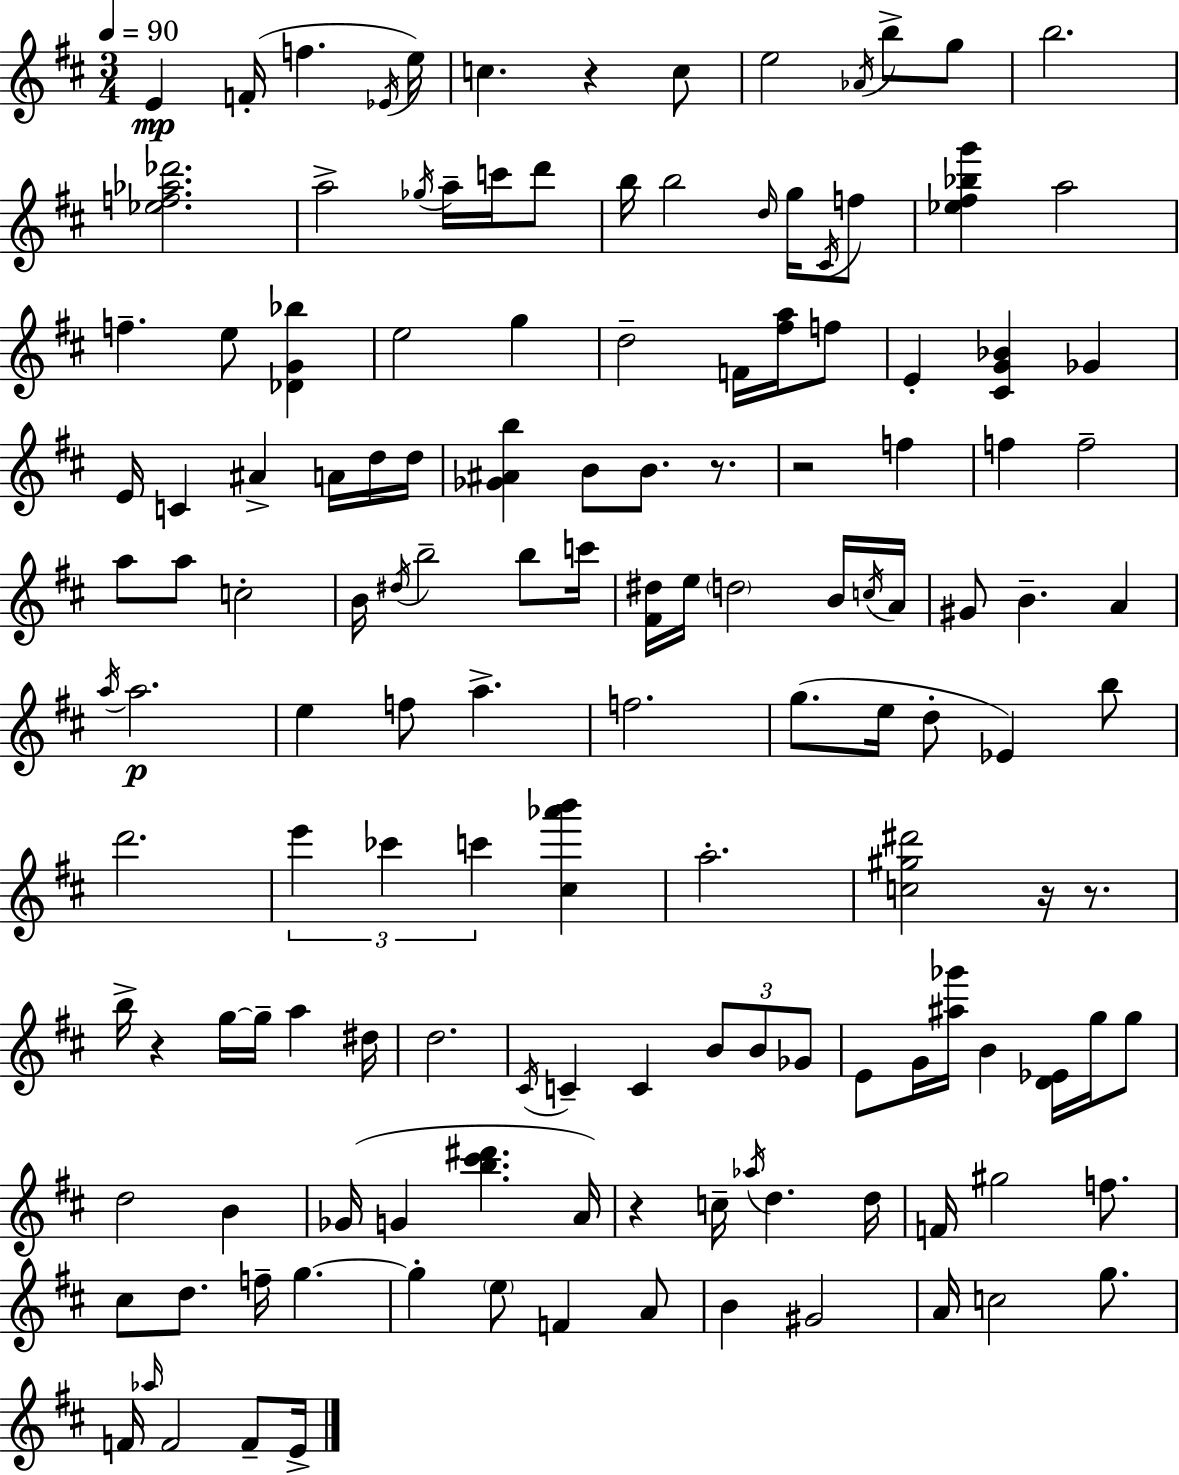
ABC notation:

X:1
T:
M:3/4
L:1/8
Q:1/4=90
K:D
!mp!E2 (.=F/2 =f3 {/_E/2} =e/2) | =c3 z2 =c | e4 {/_A/2} !accent!b g | b6 |
[_e=f_a_d']6 | !accent!a4 {/_g/2} !tenuto!a/2 =c'/2 d' | b/2 b4 {d/2} g/2 {/C/2} =f | [_ef_bg']2 a4 |
!tenuto!=f3 e [_DG_b]2 | e4 g2 | !tenuto!d4 =F/2 [^fa]/2 =f | .E2 [CG_B]2 _G2 |
E/2 =C2 !accent!^A2 =A/2 d/2 d/2 | [_G^Ab]2 B B3/2 z3/2 | z4 =f2 | =f2 !tenuto!=f4 |
a a .=c4 | B/2 {/^d/2} !tenuto!b4 b =c'/2 | [F^d]/2 e/2 =d4 B/2 {/=c/2} A/2 | ^G !tenuto!B3 A2 |
{/a/2} !p!a6 | e2 =f !accent!a3 | =f6 | (g3/2 e/2 .d _E2) b |
d'6 | (3e'2 _c'2 =c'2 [^c_a'b']2 | .a6 | [=c^g^d']4 z/2 z3/2 |
!accent!b/2 z2 g/2- !tenuto!g/2 a2 ^d/2 | d6 | {/C/2} !tenuto!=C2 =C2 (3B B _G | E G/2 [^a_g']/2 B2 [D_E]/2 =g/2 =g |
d4 B2 | (_G/2 =G2 [bc'^d']3 A/2) | z2 !tenuto!=c/2 {/_a/2} d3 d/2 | =F/2 ^g4 =f3/2 |
c d3/2 !tenuto!=f/2 g3- | .g2 e =F2 A | B2 ^G4 | A/2 =c4 g3/2 |
=F/2 {_a/2} =F4 !tenuto!=F !accent!E/2 |]